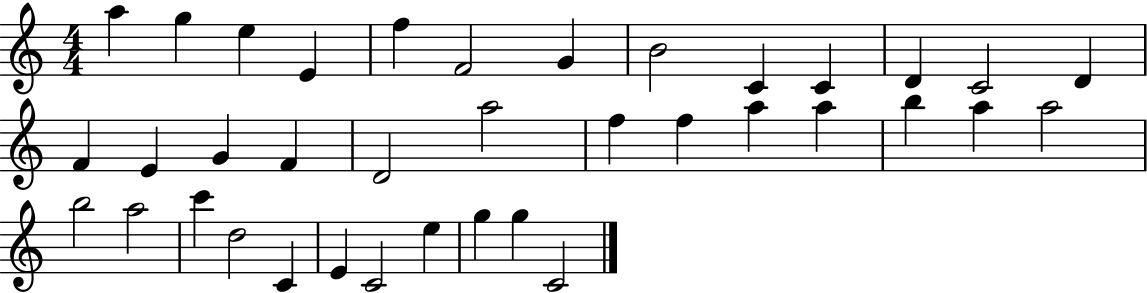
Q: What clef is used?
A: treble